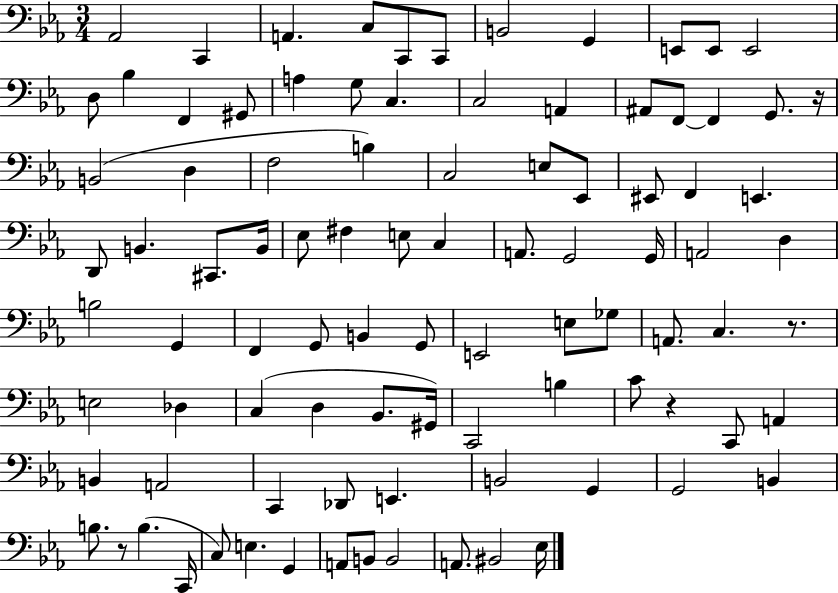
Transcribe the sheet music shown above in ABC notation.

X:1
T:
M:3/4
L:1/8
K:Eb clef=bass
A,,4 C,,2 | =A,,3 C, C,, C,, | =B,,4 G,,2 | =E,, =E,, =E,,4 |
D, B,2 F,,2 ^G,, | =A,2 G, C,3 | C,4 =A,,2 | ^A,, F,,- F,,2 G,,3/2 z/2 |
(=B,,4 D,2 | F,4 =B,2) | C,4 =E, _E,, | ^E,, F,,2 =E,,3 |
D,, =B,,3 ^C,,3/2 =B,,/2 | E, ^F,2 =E, C,2 | =A,,3/2 G,,4 G,,/2 | =A,,4 D,2 |
=B,4 G,,2 | F,,2 G,, =B,,2 G,, | =E,,4 =E, _G, | =A,,3/2 C,3 z3/2 |
=E,4 _D,2 | (C,2 D,2 B,,3/2 ^G,,/2) | C,,4 =B,2 | C z2 C,, =A,,2 |
=B,,2 =A,,4 | C,,2 _D,, =E,,3 | =B,,4 G,,2 | G,,4 =B,,2 |
=B,3/2 z (=B,3 C,,/2 | C,) =E,3 G,,2 | =A,, =B,, =B,,4 | =A,,3/2 ^B,,4 E,/2 |]